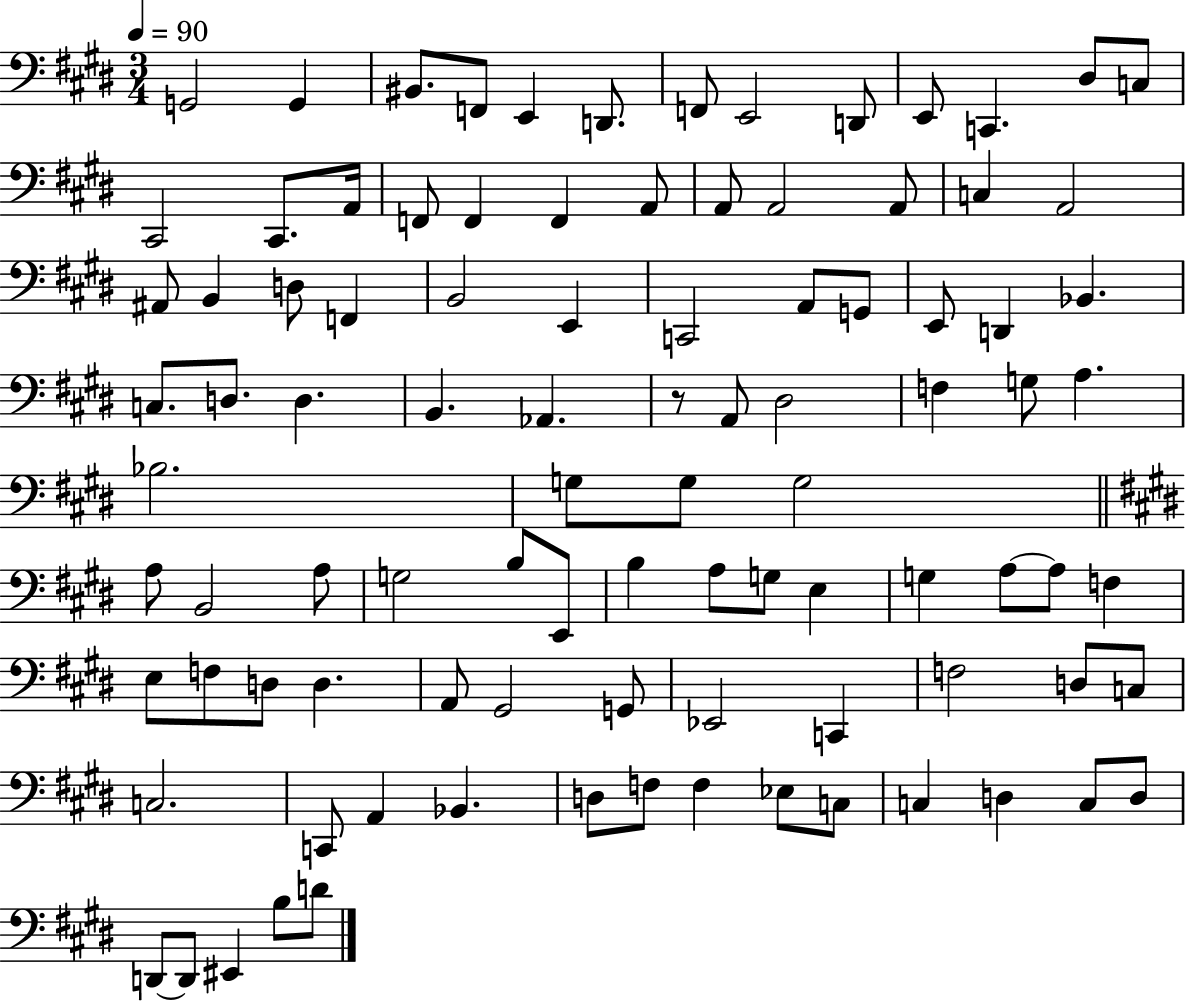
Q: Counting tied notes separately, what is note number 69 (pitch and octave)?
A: D3